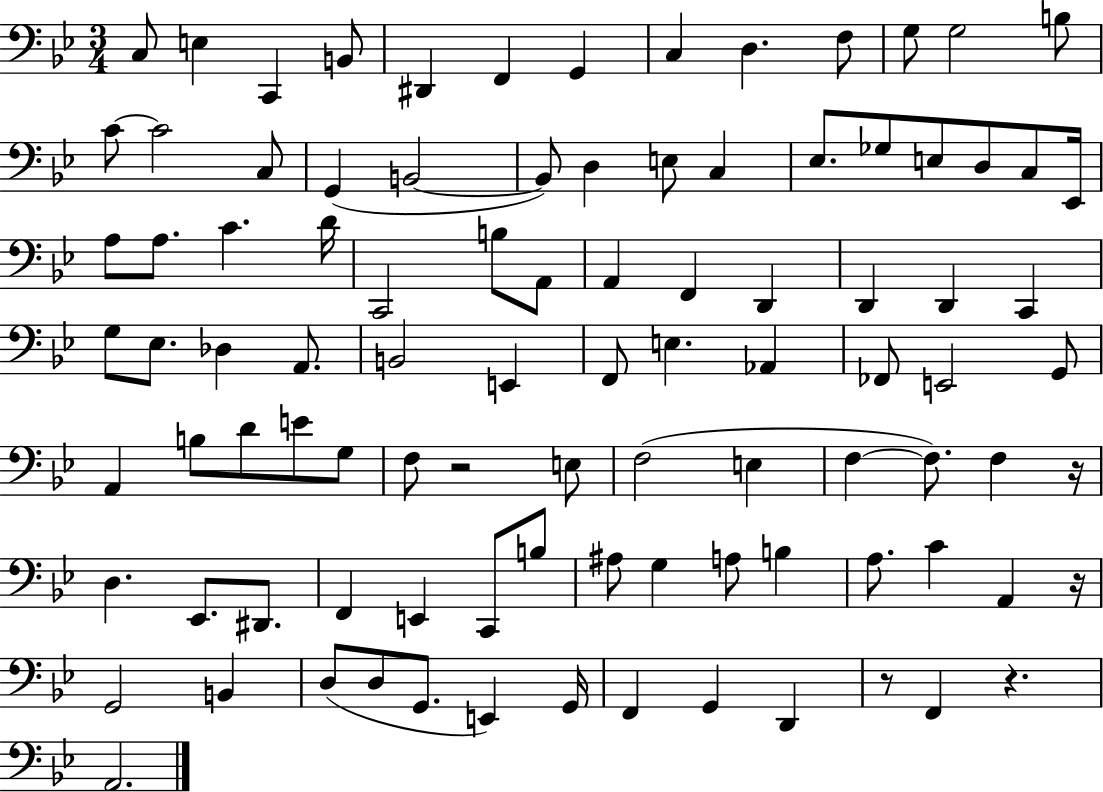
C3/e E3/q C2/q B2/e D#2/q F2/q G2/q C3/q D3/q. F3/e G3/e G3/h B3/e C4/e C4/h C3/e G2/q B2/h B2/e D3/q E3/e C3/q Eb3/e. Gb3/e E3/e D3/e C3/e Eb2/s A3/e A3/e. C4/q. D4/s C2/h B3/e A2/e A2/q F2/q D2/q D2/q D2/q C2/q G3/e Eb3/e. Db3/q A2/e. B2/h E2/q F2/e E3/q. Ab2/q Fb2/e E2/h G2/e A2/q B3/e D4/e E4/e G3/e F3/e R/h E3/e F3/h E3/q F3/q F3/e. F3/q R/s D3/q. Eb2/e. D#2/e. F2/q E2/q C2/e B3/e A#3/e G3/q A3/e B3/q A3/e. C4/q A2/q R/s G2/h B2/q D3/e D3/e G2/e. E2/q G2/s F2/q G2/q D2/q R/e F2/q R/q. A2/h.